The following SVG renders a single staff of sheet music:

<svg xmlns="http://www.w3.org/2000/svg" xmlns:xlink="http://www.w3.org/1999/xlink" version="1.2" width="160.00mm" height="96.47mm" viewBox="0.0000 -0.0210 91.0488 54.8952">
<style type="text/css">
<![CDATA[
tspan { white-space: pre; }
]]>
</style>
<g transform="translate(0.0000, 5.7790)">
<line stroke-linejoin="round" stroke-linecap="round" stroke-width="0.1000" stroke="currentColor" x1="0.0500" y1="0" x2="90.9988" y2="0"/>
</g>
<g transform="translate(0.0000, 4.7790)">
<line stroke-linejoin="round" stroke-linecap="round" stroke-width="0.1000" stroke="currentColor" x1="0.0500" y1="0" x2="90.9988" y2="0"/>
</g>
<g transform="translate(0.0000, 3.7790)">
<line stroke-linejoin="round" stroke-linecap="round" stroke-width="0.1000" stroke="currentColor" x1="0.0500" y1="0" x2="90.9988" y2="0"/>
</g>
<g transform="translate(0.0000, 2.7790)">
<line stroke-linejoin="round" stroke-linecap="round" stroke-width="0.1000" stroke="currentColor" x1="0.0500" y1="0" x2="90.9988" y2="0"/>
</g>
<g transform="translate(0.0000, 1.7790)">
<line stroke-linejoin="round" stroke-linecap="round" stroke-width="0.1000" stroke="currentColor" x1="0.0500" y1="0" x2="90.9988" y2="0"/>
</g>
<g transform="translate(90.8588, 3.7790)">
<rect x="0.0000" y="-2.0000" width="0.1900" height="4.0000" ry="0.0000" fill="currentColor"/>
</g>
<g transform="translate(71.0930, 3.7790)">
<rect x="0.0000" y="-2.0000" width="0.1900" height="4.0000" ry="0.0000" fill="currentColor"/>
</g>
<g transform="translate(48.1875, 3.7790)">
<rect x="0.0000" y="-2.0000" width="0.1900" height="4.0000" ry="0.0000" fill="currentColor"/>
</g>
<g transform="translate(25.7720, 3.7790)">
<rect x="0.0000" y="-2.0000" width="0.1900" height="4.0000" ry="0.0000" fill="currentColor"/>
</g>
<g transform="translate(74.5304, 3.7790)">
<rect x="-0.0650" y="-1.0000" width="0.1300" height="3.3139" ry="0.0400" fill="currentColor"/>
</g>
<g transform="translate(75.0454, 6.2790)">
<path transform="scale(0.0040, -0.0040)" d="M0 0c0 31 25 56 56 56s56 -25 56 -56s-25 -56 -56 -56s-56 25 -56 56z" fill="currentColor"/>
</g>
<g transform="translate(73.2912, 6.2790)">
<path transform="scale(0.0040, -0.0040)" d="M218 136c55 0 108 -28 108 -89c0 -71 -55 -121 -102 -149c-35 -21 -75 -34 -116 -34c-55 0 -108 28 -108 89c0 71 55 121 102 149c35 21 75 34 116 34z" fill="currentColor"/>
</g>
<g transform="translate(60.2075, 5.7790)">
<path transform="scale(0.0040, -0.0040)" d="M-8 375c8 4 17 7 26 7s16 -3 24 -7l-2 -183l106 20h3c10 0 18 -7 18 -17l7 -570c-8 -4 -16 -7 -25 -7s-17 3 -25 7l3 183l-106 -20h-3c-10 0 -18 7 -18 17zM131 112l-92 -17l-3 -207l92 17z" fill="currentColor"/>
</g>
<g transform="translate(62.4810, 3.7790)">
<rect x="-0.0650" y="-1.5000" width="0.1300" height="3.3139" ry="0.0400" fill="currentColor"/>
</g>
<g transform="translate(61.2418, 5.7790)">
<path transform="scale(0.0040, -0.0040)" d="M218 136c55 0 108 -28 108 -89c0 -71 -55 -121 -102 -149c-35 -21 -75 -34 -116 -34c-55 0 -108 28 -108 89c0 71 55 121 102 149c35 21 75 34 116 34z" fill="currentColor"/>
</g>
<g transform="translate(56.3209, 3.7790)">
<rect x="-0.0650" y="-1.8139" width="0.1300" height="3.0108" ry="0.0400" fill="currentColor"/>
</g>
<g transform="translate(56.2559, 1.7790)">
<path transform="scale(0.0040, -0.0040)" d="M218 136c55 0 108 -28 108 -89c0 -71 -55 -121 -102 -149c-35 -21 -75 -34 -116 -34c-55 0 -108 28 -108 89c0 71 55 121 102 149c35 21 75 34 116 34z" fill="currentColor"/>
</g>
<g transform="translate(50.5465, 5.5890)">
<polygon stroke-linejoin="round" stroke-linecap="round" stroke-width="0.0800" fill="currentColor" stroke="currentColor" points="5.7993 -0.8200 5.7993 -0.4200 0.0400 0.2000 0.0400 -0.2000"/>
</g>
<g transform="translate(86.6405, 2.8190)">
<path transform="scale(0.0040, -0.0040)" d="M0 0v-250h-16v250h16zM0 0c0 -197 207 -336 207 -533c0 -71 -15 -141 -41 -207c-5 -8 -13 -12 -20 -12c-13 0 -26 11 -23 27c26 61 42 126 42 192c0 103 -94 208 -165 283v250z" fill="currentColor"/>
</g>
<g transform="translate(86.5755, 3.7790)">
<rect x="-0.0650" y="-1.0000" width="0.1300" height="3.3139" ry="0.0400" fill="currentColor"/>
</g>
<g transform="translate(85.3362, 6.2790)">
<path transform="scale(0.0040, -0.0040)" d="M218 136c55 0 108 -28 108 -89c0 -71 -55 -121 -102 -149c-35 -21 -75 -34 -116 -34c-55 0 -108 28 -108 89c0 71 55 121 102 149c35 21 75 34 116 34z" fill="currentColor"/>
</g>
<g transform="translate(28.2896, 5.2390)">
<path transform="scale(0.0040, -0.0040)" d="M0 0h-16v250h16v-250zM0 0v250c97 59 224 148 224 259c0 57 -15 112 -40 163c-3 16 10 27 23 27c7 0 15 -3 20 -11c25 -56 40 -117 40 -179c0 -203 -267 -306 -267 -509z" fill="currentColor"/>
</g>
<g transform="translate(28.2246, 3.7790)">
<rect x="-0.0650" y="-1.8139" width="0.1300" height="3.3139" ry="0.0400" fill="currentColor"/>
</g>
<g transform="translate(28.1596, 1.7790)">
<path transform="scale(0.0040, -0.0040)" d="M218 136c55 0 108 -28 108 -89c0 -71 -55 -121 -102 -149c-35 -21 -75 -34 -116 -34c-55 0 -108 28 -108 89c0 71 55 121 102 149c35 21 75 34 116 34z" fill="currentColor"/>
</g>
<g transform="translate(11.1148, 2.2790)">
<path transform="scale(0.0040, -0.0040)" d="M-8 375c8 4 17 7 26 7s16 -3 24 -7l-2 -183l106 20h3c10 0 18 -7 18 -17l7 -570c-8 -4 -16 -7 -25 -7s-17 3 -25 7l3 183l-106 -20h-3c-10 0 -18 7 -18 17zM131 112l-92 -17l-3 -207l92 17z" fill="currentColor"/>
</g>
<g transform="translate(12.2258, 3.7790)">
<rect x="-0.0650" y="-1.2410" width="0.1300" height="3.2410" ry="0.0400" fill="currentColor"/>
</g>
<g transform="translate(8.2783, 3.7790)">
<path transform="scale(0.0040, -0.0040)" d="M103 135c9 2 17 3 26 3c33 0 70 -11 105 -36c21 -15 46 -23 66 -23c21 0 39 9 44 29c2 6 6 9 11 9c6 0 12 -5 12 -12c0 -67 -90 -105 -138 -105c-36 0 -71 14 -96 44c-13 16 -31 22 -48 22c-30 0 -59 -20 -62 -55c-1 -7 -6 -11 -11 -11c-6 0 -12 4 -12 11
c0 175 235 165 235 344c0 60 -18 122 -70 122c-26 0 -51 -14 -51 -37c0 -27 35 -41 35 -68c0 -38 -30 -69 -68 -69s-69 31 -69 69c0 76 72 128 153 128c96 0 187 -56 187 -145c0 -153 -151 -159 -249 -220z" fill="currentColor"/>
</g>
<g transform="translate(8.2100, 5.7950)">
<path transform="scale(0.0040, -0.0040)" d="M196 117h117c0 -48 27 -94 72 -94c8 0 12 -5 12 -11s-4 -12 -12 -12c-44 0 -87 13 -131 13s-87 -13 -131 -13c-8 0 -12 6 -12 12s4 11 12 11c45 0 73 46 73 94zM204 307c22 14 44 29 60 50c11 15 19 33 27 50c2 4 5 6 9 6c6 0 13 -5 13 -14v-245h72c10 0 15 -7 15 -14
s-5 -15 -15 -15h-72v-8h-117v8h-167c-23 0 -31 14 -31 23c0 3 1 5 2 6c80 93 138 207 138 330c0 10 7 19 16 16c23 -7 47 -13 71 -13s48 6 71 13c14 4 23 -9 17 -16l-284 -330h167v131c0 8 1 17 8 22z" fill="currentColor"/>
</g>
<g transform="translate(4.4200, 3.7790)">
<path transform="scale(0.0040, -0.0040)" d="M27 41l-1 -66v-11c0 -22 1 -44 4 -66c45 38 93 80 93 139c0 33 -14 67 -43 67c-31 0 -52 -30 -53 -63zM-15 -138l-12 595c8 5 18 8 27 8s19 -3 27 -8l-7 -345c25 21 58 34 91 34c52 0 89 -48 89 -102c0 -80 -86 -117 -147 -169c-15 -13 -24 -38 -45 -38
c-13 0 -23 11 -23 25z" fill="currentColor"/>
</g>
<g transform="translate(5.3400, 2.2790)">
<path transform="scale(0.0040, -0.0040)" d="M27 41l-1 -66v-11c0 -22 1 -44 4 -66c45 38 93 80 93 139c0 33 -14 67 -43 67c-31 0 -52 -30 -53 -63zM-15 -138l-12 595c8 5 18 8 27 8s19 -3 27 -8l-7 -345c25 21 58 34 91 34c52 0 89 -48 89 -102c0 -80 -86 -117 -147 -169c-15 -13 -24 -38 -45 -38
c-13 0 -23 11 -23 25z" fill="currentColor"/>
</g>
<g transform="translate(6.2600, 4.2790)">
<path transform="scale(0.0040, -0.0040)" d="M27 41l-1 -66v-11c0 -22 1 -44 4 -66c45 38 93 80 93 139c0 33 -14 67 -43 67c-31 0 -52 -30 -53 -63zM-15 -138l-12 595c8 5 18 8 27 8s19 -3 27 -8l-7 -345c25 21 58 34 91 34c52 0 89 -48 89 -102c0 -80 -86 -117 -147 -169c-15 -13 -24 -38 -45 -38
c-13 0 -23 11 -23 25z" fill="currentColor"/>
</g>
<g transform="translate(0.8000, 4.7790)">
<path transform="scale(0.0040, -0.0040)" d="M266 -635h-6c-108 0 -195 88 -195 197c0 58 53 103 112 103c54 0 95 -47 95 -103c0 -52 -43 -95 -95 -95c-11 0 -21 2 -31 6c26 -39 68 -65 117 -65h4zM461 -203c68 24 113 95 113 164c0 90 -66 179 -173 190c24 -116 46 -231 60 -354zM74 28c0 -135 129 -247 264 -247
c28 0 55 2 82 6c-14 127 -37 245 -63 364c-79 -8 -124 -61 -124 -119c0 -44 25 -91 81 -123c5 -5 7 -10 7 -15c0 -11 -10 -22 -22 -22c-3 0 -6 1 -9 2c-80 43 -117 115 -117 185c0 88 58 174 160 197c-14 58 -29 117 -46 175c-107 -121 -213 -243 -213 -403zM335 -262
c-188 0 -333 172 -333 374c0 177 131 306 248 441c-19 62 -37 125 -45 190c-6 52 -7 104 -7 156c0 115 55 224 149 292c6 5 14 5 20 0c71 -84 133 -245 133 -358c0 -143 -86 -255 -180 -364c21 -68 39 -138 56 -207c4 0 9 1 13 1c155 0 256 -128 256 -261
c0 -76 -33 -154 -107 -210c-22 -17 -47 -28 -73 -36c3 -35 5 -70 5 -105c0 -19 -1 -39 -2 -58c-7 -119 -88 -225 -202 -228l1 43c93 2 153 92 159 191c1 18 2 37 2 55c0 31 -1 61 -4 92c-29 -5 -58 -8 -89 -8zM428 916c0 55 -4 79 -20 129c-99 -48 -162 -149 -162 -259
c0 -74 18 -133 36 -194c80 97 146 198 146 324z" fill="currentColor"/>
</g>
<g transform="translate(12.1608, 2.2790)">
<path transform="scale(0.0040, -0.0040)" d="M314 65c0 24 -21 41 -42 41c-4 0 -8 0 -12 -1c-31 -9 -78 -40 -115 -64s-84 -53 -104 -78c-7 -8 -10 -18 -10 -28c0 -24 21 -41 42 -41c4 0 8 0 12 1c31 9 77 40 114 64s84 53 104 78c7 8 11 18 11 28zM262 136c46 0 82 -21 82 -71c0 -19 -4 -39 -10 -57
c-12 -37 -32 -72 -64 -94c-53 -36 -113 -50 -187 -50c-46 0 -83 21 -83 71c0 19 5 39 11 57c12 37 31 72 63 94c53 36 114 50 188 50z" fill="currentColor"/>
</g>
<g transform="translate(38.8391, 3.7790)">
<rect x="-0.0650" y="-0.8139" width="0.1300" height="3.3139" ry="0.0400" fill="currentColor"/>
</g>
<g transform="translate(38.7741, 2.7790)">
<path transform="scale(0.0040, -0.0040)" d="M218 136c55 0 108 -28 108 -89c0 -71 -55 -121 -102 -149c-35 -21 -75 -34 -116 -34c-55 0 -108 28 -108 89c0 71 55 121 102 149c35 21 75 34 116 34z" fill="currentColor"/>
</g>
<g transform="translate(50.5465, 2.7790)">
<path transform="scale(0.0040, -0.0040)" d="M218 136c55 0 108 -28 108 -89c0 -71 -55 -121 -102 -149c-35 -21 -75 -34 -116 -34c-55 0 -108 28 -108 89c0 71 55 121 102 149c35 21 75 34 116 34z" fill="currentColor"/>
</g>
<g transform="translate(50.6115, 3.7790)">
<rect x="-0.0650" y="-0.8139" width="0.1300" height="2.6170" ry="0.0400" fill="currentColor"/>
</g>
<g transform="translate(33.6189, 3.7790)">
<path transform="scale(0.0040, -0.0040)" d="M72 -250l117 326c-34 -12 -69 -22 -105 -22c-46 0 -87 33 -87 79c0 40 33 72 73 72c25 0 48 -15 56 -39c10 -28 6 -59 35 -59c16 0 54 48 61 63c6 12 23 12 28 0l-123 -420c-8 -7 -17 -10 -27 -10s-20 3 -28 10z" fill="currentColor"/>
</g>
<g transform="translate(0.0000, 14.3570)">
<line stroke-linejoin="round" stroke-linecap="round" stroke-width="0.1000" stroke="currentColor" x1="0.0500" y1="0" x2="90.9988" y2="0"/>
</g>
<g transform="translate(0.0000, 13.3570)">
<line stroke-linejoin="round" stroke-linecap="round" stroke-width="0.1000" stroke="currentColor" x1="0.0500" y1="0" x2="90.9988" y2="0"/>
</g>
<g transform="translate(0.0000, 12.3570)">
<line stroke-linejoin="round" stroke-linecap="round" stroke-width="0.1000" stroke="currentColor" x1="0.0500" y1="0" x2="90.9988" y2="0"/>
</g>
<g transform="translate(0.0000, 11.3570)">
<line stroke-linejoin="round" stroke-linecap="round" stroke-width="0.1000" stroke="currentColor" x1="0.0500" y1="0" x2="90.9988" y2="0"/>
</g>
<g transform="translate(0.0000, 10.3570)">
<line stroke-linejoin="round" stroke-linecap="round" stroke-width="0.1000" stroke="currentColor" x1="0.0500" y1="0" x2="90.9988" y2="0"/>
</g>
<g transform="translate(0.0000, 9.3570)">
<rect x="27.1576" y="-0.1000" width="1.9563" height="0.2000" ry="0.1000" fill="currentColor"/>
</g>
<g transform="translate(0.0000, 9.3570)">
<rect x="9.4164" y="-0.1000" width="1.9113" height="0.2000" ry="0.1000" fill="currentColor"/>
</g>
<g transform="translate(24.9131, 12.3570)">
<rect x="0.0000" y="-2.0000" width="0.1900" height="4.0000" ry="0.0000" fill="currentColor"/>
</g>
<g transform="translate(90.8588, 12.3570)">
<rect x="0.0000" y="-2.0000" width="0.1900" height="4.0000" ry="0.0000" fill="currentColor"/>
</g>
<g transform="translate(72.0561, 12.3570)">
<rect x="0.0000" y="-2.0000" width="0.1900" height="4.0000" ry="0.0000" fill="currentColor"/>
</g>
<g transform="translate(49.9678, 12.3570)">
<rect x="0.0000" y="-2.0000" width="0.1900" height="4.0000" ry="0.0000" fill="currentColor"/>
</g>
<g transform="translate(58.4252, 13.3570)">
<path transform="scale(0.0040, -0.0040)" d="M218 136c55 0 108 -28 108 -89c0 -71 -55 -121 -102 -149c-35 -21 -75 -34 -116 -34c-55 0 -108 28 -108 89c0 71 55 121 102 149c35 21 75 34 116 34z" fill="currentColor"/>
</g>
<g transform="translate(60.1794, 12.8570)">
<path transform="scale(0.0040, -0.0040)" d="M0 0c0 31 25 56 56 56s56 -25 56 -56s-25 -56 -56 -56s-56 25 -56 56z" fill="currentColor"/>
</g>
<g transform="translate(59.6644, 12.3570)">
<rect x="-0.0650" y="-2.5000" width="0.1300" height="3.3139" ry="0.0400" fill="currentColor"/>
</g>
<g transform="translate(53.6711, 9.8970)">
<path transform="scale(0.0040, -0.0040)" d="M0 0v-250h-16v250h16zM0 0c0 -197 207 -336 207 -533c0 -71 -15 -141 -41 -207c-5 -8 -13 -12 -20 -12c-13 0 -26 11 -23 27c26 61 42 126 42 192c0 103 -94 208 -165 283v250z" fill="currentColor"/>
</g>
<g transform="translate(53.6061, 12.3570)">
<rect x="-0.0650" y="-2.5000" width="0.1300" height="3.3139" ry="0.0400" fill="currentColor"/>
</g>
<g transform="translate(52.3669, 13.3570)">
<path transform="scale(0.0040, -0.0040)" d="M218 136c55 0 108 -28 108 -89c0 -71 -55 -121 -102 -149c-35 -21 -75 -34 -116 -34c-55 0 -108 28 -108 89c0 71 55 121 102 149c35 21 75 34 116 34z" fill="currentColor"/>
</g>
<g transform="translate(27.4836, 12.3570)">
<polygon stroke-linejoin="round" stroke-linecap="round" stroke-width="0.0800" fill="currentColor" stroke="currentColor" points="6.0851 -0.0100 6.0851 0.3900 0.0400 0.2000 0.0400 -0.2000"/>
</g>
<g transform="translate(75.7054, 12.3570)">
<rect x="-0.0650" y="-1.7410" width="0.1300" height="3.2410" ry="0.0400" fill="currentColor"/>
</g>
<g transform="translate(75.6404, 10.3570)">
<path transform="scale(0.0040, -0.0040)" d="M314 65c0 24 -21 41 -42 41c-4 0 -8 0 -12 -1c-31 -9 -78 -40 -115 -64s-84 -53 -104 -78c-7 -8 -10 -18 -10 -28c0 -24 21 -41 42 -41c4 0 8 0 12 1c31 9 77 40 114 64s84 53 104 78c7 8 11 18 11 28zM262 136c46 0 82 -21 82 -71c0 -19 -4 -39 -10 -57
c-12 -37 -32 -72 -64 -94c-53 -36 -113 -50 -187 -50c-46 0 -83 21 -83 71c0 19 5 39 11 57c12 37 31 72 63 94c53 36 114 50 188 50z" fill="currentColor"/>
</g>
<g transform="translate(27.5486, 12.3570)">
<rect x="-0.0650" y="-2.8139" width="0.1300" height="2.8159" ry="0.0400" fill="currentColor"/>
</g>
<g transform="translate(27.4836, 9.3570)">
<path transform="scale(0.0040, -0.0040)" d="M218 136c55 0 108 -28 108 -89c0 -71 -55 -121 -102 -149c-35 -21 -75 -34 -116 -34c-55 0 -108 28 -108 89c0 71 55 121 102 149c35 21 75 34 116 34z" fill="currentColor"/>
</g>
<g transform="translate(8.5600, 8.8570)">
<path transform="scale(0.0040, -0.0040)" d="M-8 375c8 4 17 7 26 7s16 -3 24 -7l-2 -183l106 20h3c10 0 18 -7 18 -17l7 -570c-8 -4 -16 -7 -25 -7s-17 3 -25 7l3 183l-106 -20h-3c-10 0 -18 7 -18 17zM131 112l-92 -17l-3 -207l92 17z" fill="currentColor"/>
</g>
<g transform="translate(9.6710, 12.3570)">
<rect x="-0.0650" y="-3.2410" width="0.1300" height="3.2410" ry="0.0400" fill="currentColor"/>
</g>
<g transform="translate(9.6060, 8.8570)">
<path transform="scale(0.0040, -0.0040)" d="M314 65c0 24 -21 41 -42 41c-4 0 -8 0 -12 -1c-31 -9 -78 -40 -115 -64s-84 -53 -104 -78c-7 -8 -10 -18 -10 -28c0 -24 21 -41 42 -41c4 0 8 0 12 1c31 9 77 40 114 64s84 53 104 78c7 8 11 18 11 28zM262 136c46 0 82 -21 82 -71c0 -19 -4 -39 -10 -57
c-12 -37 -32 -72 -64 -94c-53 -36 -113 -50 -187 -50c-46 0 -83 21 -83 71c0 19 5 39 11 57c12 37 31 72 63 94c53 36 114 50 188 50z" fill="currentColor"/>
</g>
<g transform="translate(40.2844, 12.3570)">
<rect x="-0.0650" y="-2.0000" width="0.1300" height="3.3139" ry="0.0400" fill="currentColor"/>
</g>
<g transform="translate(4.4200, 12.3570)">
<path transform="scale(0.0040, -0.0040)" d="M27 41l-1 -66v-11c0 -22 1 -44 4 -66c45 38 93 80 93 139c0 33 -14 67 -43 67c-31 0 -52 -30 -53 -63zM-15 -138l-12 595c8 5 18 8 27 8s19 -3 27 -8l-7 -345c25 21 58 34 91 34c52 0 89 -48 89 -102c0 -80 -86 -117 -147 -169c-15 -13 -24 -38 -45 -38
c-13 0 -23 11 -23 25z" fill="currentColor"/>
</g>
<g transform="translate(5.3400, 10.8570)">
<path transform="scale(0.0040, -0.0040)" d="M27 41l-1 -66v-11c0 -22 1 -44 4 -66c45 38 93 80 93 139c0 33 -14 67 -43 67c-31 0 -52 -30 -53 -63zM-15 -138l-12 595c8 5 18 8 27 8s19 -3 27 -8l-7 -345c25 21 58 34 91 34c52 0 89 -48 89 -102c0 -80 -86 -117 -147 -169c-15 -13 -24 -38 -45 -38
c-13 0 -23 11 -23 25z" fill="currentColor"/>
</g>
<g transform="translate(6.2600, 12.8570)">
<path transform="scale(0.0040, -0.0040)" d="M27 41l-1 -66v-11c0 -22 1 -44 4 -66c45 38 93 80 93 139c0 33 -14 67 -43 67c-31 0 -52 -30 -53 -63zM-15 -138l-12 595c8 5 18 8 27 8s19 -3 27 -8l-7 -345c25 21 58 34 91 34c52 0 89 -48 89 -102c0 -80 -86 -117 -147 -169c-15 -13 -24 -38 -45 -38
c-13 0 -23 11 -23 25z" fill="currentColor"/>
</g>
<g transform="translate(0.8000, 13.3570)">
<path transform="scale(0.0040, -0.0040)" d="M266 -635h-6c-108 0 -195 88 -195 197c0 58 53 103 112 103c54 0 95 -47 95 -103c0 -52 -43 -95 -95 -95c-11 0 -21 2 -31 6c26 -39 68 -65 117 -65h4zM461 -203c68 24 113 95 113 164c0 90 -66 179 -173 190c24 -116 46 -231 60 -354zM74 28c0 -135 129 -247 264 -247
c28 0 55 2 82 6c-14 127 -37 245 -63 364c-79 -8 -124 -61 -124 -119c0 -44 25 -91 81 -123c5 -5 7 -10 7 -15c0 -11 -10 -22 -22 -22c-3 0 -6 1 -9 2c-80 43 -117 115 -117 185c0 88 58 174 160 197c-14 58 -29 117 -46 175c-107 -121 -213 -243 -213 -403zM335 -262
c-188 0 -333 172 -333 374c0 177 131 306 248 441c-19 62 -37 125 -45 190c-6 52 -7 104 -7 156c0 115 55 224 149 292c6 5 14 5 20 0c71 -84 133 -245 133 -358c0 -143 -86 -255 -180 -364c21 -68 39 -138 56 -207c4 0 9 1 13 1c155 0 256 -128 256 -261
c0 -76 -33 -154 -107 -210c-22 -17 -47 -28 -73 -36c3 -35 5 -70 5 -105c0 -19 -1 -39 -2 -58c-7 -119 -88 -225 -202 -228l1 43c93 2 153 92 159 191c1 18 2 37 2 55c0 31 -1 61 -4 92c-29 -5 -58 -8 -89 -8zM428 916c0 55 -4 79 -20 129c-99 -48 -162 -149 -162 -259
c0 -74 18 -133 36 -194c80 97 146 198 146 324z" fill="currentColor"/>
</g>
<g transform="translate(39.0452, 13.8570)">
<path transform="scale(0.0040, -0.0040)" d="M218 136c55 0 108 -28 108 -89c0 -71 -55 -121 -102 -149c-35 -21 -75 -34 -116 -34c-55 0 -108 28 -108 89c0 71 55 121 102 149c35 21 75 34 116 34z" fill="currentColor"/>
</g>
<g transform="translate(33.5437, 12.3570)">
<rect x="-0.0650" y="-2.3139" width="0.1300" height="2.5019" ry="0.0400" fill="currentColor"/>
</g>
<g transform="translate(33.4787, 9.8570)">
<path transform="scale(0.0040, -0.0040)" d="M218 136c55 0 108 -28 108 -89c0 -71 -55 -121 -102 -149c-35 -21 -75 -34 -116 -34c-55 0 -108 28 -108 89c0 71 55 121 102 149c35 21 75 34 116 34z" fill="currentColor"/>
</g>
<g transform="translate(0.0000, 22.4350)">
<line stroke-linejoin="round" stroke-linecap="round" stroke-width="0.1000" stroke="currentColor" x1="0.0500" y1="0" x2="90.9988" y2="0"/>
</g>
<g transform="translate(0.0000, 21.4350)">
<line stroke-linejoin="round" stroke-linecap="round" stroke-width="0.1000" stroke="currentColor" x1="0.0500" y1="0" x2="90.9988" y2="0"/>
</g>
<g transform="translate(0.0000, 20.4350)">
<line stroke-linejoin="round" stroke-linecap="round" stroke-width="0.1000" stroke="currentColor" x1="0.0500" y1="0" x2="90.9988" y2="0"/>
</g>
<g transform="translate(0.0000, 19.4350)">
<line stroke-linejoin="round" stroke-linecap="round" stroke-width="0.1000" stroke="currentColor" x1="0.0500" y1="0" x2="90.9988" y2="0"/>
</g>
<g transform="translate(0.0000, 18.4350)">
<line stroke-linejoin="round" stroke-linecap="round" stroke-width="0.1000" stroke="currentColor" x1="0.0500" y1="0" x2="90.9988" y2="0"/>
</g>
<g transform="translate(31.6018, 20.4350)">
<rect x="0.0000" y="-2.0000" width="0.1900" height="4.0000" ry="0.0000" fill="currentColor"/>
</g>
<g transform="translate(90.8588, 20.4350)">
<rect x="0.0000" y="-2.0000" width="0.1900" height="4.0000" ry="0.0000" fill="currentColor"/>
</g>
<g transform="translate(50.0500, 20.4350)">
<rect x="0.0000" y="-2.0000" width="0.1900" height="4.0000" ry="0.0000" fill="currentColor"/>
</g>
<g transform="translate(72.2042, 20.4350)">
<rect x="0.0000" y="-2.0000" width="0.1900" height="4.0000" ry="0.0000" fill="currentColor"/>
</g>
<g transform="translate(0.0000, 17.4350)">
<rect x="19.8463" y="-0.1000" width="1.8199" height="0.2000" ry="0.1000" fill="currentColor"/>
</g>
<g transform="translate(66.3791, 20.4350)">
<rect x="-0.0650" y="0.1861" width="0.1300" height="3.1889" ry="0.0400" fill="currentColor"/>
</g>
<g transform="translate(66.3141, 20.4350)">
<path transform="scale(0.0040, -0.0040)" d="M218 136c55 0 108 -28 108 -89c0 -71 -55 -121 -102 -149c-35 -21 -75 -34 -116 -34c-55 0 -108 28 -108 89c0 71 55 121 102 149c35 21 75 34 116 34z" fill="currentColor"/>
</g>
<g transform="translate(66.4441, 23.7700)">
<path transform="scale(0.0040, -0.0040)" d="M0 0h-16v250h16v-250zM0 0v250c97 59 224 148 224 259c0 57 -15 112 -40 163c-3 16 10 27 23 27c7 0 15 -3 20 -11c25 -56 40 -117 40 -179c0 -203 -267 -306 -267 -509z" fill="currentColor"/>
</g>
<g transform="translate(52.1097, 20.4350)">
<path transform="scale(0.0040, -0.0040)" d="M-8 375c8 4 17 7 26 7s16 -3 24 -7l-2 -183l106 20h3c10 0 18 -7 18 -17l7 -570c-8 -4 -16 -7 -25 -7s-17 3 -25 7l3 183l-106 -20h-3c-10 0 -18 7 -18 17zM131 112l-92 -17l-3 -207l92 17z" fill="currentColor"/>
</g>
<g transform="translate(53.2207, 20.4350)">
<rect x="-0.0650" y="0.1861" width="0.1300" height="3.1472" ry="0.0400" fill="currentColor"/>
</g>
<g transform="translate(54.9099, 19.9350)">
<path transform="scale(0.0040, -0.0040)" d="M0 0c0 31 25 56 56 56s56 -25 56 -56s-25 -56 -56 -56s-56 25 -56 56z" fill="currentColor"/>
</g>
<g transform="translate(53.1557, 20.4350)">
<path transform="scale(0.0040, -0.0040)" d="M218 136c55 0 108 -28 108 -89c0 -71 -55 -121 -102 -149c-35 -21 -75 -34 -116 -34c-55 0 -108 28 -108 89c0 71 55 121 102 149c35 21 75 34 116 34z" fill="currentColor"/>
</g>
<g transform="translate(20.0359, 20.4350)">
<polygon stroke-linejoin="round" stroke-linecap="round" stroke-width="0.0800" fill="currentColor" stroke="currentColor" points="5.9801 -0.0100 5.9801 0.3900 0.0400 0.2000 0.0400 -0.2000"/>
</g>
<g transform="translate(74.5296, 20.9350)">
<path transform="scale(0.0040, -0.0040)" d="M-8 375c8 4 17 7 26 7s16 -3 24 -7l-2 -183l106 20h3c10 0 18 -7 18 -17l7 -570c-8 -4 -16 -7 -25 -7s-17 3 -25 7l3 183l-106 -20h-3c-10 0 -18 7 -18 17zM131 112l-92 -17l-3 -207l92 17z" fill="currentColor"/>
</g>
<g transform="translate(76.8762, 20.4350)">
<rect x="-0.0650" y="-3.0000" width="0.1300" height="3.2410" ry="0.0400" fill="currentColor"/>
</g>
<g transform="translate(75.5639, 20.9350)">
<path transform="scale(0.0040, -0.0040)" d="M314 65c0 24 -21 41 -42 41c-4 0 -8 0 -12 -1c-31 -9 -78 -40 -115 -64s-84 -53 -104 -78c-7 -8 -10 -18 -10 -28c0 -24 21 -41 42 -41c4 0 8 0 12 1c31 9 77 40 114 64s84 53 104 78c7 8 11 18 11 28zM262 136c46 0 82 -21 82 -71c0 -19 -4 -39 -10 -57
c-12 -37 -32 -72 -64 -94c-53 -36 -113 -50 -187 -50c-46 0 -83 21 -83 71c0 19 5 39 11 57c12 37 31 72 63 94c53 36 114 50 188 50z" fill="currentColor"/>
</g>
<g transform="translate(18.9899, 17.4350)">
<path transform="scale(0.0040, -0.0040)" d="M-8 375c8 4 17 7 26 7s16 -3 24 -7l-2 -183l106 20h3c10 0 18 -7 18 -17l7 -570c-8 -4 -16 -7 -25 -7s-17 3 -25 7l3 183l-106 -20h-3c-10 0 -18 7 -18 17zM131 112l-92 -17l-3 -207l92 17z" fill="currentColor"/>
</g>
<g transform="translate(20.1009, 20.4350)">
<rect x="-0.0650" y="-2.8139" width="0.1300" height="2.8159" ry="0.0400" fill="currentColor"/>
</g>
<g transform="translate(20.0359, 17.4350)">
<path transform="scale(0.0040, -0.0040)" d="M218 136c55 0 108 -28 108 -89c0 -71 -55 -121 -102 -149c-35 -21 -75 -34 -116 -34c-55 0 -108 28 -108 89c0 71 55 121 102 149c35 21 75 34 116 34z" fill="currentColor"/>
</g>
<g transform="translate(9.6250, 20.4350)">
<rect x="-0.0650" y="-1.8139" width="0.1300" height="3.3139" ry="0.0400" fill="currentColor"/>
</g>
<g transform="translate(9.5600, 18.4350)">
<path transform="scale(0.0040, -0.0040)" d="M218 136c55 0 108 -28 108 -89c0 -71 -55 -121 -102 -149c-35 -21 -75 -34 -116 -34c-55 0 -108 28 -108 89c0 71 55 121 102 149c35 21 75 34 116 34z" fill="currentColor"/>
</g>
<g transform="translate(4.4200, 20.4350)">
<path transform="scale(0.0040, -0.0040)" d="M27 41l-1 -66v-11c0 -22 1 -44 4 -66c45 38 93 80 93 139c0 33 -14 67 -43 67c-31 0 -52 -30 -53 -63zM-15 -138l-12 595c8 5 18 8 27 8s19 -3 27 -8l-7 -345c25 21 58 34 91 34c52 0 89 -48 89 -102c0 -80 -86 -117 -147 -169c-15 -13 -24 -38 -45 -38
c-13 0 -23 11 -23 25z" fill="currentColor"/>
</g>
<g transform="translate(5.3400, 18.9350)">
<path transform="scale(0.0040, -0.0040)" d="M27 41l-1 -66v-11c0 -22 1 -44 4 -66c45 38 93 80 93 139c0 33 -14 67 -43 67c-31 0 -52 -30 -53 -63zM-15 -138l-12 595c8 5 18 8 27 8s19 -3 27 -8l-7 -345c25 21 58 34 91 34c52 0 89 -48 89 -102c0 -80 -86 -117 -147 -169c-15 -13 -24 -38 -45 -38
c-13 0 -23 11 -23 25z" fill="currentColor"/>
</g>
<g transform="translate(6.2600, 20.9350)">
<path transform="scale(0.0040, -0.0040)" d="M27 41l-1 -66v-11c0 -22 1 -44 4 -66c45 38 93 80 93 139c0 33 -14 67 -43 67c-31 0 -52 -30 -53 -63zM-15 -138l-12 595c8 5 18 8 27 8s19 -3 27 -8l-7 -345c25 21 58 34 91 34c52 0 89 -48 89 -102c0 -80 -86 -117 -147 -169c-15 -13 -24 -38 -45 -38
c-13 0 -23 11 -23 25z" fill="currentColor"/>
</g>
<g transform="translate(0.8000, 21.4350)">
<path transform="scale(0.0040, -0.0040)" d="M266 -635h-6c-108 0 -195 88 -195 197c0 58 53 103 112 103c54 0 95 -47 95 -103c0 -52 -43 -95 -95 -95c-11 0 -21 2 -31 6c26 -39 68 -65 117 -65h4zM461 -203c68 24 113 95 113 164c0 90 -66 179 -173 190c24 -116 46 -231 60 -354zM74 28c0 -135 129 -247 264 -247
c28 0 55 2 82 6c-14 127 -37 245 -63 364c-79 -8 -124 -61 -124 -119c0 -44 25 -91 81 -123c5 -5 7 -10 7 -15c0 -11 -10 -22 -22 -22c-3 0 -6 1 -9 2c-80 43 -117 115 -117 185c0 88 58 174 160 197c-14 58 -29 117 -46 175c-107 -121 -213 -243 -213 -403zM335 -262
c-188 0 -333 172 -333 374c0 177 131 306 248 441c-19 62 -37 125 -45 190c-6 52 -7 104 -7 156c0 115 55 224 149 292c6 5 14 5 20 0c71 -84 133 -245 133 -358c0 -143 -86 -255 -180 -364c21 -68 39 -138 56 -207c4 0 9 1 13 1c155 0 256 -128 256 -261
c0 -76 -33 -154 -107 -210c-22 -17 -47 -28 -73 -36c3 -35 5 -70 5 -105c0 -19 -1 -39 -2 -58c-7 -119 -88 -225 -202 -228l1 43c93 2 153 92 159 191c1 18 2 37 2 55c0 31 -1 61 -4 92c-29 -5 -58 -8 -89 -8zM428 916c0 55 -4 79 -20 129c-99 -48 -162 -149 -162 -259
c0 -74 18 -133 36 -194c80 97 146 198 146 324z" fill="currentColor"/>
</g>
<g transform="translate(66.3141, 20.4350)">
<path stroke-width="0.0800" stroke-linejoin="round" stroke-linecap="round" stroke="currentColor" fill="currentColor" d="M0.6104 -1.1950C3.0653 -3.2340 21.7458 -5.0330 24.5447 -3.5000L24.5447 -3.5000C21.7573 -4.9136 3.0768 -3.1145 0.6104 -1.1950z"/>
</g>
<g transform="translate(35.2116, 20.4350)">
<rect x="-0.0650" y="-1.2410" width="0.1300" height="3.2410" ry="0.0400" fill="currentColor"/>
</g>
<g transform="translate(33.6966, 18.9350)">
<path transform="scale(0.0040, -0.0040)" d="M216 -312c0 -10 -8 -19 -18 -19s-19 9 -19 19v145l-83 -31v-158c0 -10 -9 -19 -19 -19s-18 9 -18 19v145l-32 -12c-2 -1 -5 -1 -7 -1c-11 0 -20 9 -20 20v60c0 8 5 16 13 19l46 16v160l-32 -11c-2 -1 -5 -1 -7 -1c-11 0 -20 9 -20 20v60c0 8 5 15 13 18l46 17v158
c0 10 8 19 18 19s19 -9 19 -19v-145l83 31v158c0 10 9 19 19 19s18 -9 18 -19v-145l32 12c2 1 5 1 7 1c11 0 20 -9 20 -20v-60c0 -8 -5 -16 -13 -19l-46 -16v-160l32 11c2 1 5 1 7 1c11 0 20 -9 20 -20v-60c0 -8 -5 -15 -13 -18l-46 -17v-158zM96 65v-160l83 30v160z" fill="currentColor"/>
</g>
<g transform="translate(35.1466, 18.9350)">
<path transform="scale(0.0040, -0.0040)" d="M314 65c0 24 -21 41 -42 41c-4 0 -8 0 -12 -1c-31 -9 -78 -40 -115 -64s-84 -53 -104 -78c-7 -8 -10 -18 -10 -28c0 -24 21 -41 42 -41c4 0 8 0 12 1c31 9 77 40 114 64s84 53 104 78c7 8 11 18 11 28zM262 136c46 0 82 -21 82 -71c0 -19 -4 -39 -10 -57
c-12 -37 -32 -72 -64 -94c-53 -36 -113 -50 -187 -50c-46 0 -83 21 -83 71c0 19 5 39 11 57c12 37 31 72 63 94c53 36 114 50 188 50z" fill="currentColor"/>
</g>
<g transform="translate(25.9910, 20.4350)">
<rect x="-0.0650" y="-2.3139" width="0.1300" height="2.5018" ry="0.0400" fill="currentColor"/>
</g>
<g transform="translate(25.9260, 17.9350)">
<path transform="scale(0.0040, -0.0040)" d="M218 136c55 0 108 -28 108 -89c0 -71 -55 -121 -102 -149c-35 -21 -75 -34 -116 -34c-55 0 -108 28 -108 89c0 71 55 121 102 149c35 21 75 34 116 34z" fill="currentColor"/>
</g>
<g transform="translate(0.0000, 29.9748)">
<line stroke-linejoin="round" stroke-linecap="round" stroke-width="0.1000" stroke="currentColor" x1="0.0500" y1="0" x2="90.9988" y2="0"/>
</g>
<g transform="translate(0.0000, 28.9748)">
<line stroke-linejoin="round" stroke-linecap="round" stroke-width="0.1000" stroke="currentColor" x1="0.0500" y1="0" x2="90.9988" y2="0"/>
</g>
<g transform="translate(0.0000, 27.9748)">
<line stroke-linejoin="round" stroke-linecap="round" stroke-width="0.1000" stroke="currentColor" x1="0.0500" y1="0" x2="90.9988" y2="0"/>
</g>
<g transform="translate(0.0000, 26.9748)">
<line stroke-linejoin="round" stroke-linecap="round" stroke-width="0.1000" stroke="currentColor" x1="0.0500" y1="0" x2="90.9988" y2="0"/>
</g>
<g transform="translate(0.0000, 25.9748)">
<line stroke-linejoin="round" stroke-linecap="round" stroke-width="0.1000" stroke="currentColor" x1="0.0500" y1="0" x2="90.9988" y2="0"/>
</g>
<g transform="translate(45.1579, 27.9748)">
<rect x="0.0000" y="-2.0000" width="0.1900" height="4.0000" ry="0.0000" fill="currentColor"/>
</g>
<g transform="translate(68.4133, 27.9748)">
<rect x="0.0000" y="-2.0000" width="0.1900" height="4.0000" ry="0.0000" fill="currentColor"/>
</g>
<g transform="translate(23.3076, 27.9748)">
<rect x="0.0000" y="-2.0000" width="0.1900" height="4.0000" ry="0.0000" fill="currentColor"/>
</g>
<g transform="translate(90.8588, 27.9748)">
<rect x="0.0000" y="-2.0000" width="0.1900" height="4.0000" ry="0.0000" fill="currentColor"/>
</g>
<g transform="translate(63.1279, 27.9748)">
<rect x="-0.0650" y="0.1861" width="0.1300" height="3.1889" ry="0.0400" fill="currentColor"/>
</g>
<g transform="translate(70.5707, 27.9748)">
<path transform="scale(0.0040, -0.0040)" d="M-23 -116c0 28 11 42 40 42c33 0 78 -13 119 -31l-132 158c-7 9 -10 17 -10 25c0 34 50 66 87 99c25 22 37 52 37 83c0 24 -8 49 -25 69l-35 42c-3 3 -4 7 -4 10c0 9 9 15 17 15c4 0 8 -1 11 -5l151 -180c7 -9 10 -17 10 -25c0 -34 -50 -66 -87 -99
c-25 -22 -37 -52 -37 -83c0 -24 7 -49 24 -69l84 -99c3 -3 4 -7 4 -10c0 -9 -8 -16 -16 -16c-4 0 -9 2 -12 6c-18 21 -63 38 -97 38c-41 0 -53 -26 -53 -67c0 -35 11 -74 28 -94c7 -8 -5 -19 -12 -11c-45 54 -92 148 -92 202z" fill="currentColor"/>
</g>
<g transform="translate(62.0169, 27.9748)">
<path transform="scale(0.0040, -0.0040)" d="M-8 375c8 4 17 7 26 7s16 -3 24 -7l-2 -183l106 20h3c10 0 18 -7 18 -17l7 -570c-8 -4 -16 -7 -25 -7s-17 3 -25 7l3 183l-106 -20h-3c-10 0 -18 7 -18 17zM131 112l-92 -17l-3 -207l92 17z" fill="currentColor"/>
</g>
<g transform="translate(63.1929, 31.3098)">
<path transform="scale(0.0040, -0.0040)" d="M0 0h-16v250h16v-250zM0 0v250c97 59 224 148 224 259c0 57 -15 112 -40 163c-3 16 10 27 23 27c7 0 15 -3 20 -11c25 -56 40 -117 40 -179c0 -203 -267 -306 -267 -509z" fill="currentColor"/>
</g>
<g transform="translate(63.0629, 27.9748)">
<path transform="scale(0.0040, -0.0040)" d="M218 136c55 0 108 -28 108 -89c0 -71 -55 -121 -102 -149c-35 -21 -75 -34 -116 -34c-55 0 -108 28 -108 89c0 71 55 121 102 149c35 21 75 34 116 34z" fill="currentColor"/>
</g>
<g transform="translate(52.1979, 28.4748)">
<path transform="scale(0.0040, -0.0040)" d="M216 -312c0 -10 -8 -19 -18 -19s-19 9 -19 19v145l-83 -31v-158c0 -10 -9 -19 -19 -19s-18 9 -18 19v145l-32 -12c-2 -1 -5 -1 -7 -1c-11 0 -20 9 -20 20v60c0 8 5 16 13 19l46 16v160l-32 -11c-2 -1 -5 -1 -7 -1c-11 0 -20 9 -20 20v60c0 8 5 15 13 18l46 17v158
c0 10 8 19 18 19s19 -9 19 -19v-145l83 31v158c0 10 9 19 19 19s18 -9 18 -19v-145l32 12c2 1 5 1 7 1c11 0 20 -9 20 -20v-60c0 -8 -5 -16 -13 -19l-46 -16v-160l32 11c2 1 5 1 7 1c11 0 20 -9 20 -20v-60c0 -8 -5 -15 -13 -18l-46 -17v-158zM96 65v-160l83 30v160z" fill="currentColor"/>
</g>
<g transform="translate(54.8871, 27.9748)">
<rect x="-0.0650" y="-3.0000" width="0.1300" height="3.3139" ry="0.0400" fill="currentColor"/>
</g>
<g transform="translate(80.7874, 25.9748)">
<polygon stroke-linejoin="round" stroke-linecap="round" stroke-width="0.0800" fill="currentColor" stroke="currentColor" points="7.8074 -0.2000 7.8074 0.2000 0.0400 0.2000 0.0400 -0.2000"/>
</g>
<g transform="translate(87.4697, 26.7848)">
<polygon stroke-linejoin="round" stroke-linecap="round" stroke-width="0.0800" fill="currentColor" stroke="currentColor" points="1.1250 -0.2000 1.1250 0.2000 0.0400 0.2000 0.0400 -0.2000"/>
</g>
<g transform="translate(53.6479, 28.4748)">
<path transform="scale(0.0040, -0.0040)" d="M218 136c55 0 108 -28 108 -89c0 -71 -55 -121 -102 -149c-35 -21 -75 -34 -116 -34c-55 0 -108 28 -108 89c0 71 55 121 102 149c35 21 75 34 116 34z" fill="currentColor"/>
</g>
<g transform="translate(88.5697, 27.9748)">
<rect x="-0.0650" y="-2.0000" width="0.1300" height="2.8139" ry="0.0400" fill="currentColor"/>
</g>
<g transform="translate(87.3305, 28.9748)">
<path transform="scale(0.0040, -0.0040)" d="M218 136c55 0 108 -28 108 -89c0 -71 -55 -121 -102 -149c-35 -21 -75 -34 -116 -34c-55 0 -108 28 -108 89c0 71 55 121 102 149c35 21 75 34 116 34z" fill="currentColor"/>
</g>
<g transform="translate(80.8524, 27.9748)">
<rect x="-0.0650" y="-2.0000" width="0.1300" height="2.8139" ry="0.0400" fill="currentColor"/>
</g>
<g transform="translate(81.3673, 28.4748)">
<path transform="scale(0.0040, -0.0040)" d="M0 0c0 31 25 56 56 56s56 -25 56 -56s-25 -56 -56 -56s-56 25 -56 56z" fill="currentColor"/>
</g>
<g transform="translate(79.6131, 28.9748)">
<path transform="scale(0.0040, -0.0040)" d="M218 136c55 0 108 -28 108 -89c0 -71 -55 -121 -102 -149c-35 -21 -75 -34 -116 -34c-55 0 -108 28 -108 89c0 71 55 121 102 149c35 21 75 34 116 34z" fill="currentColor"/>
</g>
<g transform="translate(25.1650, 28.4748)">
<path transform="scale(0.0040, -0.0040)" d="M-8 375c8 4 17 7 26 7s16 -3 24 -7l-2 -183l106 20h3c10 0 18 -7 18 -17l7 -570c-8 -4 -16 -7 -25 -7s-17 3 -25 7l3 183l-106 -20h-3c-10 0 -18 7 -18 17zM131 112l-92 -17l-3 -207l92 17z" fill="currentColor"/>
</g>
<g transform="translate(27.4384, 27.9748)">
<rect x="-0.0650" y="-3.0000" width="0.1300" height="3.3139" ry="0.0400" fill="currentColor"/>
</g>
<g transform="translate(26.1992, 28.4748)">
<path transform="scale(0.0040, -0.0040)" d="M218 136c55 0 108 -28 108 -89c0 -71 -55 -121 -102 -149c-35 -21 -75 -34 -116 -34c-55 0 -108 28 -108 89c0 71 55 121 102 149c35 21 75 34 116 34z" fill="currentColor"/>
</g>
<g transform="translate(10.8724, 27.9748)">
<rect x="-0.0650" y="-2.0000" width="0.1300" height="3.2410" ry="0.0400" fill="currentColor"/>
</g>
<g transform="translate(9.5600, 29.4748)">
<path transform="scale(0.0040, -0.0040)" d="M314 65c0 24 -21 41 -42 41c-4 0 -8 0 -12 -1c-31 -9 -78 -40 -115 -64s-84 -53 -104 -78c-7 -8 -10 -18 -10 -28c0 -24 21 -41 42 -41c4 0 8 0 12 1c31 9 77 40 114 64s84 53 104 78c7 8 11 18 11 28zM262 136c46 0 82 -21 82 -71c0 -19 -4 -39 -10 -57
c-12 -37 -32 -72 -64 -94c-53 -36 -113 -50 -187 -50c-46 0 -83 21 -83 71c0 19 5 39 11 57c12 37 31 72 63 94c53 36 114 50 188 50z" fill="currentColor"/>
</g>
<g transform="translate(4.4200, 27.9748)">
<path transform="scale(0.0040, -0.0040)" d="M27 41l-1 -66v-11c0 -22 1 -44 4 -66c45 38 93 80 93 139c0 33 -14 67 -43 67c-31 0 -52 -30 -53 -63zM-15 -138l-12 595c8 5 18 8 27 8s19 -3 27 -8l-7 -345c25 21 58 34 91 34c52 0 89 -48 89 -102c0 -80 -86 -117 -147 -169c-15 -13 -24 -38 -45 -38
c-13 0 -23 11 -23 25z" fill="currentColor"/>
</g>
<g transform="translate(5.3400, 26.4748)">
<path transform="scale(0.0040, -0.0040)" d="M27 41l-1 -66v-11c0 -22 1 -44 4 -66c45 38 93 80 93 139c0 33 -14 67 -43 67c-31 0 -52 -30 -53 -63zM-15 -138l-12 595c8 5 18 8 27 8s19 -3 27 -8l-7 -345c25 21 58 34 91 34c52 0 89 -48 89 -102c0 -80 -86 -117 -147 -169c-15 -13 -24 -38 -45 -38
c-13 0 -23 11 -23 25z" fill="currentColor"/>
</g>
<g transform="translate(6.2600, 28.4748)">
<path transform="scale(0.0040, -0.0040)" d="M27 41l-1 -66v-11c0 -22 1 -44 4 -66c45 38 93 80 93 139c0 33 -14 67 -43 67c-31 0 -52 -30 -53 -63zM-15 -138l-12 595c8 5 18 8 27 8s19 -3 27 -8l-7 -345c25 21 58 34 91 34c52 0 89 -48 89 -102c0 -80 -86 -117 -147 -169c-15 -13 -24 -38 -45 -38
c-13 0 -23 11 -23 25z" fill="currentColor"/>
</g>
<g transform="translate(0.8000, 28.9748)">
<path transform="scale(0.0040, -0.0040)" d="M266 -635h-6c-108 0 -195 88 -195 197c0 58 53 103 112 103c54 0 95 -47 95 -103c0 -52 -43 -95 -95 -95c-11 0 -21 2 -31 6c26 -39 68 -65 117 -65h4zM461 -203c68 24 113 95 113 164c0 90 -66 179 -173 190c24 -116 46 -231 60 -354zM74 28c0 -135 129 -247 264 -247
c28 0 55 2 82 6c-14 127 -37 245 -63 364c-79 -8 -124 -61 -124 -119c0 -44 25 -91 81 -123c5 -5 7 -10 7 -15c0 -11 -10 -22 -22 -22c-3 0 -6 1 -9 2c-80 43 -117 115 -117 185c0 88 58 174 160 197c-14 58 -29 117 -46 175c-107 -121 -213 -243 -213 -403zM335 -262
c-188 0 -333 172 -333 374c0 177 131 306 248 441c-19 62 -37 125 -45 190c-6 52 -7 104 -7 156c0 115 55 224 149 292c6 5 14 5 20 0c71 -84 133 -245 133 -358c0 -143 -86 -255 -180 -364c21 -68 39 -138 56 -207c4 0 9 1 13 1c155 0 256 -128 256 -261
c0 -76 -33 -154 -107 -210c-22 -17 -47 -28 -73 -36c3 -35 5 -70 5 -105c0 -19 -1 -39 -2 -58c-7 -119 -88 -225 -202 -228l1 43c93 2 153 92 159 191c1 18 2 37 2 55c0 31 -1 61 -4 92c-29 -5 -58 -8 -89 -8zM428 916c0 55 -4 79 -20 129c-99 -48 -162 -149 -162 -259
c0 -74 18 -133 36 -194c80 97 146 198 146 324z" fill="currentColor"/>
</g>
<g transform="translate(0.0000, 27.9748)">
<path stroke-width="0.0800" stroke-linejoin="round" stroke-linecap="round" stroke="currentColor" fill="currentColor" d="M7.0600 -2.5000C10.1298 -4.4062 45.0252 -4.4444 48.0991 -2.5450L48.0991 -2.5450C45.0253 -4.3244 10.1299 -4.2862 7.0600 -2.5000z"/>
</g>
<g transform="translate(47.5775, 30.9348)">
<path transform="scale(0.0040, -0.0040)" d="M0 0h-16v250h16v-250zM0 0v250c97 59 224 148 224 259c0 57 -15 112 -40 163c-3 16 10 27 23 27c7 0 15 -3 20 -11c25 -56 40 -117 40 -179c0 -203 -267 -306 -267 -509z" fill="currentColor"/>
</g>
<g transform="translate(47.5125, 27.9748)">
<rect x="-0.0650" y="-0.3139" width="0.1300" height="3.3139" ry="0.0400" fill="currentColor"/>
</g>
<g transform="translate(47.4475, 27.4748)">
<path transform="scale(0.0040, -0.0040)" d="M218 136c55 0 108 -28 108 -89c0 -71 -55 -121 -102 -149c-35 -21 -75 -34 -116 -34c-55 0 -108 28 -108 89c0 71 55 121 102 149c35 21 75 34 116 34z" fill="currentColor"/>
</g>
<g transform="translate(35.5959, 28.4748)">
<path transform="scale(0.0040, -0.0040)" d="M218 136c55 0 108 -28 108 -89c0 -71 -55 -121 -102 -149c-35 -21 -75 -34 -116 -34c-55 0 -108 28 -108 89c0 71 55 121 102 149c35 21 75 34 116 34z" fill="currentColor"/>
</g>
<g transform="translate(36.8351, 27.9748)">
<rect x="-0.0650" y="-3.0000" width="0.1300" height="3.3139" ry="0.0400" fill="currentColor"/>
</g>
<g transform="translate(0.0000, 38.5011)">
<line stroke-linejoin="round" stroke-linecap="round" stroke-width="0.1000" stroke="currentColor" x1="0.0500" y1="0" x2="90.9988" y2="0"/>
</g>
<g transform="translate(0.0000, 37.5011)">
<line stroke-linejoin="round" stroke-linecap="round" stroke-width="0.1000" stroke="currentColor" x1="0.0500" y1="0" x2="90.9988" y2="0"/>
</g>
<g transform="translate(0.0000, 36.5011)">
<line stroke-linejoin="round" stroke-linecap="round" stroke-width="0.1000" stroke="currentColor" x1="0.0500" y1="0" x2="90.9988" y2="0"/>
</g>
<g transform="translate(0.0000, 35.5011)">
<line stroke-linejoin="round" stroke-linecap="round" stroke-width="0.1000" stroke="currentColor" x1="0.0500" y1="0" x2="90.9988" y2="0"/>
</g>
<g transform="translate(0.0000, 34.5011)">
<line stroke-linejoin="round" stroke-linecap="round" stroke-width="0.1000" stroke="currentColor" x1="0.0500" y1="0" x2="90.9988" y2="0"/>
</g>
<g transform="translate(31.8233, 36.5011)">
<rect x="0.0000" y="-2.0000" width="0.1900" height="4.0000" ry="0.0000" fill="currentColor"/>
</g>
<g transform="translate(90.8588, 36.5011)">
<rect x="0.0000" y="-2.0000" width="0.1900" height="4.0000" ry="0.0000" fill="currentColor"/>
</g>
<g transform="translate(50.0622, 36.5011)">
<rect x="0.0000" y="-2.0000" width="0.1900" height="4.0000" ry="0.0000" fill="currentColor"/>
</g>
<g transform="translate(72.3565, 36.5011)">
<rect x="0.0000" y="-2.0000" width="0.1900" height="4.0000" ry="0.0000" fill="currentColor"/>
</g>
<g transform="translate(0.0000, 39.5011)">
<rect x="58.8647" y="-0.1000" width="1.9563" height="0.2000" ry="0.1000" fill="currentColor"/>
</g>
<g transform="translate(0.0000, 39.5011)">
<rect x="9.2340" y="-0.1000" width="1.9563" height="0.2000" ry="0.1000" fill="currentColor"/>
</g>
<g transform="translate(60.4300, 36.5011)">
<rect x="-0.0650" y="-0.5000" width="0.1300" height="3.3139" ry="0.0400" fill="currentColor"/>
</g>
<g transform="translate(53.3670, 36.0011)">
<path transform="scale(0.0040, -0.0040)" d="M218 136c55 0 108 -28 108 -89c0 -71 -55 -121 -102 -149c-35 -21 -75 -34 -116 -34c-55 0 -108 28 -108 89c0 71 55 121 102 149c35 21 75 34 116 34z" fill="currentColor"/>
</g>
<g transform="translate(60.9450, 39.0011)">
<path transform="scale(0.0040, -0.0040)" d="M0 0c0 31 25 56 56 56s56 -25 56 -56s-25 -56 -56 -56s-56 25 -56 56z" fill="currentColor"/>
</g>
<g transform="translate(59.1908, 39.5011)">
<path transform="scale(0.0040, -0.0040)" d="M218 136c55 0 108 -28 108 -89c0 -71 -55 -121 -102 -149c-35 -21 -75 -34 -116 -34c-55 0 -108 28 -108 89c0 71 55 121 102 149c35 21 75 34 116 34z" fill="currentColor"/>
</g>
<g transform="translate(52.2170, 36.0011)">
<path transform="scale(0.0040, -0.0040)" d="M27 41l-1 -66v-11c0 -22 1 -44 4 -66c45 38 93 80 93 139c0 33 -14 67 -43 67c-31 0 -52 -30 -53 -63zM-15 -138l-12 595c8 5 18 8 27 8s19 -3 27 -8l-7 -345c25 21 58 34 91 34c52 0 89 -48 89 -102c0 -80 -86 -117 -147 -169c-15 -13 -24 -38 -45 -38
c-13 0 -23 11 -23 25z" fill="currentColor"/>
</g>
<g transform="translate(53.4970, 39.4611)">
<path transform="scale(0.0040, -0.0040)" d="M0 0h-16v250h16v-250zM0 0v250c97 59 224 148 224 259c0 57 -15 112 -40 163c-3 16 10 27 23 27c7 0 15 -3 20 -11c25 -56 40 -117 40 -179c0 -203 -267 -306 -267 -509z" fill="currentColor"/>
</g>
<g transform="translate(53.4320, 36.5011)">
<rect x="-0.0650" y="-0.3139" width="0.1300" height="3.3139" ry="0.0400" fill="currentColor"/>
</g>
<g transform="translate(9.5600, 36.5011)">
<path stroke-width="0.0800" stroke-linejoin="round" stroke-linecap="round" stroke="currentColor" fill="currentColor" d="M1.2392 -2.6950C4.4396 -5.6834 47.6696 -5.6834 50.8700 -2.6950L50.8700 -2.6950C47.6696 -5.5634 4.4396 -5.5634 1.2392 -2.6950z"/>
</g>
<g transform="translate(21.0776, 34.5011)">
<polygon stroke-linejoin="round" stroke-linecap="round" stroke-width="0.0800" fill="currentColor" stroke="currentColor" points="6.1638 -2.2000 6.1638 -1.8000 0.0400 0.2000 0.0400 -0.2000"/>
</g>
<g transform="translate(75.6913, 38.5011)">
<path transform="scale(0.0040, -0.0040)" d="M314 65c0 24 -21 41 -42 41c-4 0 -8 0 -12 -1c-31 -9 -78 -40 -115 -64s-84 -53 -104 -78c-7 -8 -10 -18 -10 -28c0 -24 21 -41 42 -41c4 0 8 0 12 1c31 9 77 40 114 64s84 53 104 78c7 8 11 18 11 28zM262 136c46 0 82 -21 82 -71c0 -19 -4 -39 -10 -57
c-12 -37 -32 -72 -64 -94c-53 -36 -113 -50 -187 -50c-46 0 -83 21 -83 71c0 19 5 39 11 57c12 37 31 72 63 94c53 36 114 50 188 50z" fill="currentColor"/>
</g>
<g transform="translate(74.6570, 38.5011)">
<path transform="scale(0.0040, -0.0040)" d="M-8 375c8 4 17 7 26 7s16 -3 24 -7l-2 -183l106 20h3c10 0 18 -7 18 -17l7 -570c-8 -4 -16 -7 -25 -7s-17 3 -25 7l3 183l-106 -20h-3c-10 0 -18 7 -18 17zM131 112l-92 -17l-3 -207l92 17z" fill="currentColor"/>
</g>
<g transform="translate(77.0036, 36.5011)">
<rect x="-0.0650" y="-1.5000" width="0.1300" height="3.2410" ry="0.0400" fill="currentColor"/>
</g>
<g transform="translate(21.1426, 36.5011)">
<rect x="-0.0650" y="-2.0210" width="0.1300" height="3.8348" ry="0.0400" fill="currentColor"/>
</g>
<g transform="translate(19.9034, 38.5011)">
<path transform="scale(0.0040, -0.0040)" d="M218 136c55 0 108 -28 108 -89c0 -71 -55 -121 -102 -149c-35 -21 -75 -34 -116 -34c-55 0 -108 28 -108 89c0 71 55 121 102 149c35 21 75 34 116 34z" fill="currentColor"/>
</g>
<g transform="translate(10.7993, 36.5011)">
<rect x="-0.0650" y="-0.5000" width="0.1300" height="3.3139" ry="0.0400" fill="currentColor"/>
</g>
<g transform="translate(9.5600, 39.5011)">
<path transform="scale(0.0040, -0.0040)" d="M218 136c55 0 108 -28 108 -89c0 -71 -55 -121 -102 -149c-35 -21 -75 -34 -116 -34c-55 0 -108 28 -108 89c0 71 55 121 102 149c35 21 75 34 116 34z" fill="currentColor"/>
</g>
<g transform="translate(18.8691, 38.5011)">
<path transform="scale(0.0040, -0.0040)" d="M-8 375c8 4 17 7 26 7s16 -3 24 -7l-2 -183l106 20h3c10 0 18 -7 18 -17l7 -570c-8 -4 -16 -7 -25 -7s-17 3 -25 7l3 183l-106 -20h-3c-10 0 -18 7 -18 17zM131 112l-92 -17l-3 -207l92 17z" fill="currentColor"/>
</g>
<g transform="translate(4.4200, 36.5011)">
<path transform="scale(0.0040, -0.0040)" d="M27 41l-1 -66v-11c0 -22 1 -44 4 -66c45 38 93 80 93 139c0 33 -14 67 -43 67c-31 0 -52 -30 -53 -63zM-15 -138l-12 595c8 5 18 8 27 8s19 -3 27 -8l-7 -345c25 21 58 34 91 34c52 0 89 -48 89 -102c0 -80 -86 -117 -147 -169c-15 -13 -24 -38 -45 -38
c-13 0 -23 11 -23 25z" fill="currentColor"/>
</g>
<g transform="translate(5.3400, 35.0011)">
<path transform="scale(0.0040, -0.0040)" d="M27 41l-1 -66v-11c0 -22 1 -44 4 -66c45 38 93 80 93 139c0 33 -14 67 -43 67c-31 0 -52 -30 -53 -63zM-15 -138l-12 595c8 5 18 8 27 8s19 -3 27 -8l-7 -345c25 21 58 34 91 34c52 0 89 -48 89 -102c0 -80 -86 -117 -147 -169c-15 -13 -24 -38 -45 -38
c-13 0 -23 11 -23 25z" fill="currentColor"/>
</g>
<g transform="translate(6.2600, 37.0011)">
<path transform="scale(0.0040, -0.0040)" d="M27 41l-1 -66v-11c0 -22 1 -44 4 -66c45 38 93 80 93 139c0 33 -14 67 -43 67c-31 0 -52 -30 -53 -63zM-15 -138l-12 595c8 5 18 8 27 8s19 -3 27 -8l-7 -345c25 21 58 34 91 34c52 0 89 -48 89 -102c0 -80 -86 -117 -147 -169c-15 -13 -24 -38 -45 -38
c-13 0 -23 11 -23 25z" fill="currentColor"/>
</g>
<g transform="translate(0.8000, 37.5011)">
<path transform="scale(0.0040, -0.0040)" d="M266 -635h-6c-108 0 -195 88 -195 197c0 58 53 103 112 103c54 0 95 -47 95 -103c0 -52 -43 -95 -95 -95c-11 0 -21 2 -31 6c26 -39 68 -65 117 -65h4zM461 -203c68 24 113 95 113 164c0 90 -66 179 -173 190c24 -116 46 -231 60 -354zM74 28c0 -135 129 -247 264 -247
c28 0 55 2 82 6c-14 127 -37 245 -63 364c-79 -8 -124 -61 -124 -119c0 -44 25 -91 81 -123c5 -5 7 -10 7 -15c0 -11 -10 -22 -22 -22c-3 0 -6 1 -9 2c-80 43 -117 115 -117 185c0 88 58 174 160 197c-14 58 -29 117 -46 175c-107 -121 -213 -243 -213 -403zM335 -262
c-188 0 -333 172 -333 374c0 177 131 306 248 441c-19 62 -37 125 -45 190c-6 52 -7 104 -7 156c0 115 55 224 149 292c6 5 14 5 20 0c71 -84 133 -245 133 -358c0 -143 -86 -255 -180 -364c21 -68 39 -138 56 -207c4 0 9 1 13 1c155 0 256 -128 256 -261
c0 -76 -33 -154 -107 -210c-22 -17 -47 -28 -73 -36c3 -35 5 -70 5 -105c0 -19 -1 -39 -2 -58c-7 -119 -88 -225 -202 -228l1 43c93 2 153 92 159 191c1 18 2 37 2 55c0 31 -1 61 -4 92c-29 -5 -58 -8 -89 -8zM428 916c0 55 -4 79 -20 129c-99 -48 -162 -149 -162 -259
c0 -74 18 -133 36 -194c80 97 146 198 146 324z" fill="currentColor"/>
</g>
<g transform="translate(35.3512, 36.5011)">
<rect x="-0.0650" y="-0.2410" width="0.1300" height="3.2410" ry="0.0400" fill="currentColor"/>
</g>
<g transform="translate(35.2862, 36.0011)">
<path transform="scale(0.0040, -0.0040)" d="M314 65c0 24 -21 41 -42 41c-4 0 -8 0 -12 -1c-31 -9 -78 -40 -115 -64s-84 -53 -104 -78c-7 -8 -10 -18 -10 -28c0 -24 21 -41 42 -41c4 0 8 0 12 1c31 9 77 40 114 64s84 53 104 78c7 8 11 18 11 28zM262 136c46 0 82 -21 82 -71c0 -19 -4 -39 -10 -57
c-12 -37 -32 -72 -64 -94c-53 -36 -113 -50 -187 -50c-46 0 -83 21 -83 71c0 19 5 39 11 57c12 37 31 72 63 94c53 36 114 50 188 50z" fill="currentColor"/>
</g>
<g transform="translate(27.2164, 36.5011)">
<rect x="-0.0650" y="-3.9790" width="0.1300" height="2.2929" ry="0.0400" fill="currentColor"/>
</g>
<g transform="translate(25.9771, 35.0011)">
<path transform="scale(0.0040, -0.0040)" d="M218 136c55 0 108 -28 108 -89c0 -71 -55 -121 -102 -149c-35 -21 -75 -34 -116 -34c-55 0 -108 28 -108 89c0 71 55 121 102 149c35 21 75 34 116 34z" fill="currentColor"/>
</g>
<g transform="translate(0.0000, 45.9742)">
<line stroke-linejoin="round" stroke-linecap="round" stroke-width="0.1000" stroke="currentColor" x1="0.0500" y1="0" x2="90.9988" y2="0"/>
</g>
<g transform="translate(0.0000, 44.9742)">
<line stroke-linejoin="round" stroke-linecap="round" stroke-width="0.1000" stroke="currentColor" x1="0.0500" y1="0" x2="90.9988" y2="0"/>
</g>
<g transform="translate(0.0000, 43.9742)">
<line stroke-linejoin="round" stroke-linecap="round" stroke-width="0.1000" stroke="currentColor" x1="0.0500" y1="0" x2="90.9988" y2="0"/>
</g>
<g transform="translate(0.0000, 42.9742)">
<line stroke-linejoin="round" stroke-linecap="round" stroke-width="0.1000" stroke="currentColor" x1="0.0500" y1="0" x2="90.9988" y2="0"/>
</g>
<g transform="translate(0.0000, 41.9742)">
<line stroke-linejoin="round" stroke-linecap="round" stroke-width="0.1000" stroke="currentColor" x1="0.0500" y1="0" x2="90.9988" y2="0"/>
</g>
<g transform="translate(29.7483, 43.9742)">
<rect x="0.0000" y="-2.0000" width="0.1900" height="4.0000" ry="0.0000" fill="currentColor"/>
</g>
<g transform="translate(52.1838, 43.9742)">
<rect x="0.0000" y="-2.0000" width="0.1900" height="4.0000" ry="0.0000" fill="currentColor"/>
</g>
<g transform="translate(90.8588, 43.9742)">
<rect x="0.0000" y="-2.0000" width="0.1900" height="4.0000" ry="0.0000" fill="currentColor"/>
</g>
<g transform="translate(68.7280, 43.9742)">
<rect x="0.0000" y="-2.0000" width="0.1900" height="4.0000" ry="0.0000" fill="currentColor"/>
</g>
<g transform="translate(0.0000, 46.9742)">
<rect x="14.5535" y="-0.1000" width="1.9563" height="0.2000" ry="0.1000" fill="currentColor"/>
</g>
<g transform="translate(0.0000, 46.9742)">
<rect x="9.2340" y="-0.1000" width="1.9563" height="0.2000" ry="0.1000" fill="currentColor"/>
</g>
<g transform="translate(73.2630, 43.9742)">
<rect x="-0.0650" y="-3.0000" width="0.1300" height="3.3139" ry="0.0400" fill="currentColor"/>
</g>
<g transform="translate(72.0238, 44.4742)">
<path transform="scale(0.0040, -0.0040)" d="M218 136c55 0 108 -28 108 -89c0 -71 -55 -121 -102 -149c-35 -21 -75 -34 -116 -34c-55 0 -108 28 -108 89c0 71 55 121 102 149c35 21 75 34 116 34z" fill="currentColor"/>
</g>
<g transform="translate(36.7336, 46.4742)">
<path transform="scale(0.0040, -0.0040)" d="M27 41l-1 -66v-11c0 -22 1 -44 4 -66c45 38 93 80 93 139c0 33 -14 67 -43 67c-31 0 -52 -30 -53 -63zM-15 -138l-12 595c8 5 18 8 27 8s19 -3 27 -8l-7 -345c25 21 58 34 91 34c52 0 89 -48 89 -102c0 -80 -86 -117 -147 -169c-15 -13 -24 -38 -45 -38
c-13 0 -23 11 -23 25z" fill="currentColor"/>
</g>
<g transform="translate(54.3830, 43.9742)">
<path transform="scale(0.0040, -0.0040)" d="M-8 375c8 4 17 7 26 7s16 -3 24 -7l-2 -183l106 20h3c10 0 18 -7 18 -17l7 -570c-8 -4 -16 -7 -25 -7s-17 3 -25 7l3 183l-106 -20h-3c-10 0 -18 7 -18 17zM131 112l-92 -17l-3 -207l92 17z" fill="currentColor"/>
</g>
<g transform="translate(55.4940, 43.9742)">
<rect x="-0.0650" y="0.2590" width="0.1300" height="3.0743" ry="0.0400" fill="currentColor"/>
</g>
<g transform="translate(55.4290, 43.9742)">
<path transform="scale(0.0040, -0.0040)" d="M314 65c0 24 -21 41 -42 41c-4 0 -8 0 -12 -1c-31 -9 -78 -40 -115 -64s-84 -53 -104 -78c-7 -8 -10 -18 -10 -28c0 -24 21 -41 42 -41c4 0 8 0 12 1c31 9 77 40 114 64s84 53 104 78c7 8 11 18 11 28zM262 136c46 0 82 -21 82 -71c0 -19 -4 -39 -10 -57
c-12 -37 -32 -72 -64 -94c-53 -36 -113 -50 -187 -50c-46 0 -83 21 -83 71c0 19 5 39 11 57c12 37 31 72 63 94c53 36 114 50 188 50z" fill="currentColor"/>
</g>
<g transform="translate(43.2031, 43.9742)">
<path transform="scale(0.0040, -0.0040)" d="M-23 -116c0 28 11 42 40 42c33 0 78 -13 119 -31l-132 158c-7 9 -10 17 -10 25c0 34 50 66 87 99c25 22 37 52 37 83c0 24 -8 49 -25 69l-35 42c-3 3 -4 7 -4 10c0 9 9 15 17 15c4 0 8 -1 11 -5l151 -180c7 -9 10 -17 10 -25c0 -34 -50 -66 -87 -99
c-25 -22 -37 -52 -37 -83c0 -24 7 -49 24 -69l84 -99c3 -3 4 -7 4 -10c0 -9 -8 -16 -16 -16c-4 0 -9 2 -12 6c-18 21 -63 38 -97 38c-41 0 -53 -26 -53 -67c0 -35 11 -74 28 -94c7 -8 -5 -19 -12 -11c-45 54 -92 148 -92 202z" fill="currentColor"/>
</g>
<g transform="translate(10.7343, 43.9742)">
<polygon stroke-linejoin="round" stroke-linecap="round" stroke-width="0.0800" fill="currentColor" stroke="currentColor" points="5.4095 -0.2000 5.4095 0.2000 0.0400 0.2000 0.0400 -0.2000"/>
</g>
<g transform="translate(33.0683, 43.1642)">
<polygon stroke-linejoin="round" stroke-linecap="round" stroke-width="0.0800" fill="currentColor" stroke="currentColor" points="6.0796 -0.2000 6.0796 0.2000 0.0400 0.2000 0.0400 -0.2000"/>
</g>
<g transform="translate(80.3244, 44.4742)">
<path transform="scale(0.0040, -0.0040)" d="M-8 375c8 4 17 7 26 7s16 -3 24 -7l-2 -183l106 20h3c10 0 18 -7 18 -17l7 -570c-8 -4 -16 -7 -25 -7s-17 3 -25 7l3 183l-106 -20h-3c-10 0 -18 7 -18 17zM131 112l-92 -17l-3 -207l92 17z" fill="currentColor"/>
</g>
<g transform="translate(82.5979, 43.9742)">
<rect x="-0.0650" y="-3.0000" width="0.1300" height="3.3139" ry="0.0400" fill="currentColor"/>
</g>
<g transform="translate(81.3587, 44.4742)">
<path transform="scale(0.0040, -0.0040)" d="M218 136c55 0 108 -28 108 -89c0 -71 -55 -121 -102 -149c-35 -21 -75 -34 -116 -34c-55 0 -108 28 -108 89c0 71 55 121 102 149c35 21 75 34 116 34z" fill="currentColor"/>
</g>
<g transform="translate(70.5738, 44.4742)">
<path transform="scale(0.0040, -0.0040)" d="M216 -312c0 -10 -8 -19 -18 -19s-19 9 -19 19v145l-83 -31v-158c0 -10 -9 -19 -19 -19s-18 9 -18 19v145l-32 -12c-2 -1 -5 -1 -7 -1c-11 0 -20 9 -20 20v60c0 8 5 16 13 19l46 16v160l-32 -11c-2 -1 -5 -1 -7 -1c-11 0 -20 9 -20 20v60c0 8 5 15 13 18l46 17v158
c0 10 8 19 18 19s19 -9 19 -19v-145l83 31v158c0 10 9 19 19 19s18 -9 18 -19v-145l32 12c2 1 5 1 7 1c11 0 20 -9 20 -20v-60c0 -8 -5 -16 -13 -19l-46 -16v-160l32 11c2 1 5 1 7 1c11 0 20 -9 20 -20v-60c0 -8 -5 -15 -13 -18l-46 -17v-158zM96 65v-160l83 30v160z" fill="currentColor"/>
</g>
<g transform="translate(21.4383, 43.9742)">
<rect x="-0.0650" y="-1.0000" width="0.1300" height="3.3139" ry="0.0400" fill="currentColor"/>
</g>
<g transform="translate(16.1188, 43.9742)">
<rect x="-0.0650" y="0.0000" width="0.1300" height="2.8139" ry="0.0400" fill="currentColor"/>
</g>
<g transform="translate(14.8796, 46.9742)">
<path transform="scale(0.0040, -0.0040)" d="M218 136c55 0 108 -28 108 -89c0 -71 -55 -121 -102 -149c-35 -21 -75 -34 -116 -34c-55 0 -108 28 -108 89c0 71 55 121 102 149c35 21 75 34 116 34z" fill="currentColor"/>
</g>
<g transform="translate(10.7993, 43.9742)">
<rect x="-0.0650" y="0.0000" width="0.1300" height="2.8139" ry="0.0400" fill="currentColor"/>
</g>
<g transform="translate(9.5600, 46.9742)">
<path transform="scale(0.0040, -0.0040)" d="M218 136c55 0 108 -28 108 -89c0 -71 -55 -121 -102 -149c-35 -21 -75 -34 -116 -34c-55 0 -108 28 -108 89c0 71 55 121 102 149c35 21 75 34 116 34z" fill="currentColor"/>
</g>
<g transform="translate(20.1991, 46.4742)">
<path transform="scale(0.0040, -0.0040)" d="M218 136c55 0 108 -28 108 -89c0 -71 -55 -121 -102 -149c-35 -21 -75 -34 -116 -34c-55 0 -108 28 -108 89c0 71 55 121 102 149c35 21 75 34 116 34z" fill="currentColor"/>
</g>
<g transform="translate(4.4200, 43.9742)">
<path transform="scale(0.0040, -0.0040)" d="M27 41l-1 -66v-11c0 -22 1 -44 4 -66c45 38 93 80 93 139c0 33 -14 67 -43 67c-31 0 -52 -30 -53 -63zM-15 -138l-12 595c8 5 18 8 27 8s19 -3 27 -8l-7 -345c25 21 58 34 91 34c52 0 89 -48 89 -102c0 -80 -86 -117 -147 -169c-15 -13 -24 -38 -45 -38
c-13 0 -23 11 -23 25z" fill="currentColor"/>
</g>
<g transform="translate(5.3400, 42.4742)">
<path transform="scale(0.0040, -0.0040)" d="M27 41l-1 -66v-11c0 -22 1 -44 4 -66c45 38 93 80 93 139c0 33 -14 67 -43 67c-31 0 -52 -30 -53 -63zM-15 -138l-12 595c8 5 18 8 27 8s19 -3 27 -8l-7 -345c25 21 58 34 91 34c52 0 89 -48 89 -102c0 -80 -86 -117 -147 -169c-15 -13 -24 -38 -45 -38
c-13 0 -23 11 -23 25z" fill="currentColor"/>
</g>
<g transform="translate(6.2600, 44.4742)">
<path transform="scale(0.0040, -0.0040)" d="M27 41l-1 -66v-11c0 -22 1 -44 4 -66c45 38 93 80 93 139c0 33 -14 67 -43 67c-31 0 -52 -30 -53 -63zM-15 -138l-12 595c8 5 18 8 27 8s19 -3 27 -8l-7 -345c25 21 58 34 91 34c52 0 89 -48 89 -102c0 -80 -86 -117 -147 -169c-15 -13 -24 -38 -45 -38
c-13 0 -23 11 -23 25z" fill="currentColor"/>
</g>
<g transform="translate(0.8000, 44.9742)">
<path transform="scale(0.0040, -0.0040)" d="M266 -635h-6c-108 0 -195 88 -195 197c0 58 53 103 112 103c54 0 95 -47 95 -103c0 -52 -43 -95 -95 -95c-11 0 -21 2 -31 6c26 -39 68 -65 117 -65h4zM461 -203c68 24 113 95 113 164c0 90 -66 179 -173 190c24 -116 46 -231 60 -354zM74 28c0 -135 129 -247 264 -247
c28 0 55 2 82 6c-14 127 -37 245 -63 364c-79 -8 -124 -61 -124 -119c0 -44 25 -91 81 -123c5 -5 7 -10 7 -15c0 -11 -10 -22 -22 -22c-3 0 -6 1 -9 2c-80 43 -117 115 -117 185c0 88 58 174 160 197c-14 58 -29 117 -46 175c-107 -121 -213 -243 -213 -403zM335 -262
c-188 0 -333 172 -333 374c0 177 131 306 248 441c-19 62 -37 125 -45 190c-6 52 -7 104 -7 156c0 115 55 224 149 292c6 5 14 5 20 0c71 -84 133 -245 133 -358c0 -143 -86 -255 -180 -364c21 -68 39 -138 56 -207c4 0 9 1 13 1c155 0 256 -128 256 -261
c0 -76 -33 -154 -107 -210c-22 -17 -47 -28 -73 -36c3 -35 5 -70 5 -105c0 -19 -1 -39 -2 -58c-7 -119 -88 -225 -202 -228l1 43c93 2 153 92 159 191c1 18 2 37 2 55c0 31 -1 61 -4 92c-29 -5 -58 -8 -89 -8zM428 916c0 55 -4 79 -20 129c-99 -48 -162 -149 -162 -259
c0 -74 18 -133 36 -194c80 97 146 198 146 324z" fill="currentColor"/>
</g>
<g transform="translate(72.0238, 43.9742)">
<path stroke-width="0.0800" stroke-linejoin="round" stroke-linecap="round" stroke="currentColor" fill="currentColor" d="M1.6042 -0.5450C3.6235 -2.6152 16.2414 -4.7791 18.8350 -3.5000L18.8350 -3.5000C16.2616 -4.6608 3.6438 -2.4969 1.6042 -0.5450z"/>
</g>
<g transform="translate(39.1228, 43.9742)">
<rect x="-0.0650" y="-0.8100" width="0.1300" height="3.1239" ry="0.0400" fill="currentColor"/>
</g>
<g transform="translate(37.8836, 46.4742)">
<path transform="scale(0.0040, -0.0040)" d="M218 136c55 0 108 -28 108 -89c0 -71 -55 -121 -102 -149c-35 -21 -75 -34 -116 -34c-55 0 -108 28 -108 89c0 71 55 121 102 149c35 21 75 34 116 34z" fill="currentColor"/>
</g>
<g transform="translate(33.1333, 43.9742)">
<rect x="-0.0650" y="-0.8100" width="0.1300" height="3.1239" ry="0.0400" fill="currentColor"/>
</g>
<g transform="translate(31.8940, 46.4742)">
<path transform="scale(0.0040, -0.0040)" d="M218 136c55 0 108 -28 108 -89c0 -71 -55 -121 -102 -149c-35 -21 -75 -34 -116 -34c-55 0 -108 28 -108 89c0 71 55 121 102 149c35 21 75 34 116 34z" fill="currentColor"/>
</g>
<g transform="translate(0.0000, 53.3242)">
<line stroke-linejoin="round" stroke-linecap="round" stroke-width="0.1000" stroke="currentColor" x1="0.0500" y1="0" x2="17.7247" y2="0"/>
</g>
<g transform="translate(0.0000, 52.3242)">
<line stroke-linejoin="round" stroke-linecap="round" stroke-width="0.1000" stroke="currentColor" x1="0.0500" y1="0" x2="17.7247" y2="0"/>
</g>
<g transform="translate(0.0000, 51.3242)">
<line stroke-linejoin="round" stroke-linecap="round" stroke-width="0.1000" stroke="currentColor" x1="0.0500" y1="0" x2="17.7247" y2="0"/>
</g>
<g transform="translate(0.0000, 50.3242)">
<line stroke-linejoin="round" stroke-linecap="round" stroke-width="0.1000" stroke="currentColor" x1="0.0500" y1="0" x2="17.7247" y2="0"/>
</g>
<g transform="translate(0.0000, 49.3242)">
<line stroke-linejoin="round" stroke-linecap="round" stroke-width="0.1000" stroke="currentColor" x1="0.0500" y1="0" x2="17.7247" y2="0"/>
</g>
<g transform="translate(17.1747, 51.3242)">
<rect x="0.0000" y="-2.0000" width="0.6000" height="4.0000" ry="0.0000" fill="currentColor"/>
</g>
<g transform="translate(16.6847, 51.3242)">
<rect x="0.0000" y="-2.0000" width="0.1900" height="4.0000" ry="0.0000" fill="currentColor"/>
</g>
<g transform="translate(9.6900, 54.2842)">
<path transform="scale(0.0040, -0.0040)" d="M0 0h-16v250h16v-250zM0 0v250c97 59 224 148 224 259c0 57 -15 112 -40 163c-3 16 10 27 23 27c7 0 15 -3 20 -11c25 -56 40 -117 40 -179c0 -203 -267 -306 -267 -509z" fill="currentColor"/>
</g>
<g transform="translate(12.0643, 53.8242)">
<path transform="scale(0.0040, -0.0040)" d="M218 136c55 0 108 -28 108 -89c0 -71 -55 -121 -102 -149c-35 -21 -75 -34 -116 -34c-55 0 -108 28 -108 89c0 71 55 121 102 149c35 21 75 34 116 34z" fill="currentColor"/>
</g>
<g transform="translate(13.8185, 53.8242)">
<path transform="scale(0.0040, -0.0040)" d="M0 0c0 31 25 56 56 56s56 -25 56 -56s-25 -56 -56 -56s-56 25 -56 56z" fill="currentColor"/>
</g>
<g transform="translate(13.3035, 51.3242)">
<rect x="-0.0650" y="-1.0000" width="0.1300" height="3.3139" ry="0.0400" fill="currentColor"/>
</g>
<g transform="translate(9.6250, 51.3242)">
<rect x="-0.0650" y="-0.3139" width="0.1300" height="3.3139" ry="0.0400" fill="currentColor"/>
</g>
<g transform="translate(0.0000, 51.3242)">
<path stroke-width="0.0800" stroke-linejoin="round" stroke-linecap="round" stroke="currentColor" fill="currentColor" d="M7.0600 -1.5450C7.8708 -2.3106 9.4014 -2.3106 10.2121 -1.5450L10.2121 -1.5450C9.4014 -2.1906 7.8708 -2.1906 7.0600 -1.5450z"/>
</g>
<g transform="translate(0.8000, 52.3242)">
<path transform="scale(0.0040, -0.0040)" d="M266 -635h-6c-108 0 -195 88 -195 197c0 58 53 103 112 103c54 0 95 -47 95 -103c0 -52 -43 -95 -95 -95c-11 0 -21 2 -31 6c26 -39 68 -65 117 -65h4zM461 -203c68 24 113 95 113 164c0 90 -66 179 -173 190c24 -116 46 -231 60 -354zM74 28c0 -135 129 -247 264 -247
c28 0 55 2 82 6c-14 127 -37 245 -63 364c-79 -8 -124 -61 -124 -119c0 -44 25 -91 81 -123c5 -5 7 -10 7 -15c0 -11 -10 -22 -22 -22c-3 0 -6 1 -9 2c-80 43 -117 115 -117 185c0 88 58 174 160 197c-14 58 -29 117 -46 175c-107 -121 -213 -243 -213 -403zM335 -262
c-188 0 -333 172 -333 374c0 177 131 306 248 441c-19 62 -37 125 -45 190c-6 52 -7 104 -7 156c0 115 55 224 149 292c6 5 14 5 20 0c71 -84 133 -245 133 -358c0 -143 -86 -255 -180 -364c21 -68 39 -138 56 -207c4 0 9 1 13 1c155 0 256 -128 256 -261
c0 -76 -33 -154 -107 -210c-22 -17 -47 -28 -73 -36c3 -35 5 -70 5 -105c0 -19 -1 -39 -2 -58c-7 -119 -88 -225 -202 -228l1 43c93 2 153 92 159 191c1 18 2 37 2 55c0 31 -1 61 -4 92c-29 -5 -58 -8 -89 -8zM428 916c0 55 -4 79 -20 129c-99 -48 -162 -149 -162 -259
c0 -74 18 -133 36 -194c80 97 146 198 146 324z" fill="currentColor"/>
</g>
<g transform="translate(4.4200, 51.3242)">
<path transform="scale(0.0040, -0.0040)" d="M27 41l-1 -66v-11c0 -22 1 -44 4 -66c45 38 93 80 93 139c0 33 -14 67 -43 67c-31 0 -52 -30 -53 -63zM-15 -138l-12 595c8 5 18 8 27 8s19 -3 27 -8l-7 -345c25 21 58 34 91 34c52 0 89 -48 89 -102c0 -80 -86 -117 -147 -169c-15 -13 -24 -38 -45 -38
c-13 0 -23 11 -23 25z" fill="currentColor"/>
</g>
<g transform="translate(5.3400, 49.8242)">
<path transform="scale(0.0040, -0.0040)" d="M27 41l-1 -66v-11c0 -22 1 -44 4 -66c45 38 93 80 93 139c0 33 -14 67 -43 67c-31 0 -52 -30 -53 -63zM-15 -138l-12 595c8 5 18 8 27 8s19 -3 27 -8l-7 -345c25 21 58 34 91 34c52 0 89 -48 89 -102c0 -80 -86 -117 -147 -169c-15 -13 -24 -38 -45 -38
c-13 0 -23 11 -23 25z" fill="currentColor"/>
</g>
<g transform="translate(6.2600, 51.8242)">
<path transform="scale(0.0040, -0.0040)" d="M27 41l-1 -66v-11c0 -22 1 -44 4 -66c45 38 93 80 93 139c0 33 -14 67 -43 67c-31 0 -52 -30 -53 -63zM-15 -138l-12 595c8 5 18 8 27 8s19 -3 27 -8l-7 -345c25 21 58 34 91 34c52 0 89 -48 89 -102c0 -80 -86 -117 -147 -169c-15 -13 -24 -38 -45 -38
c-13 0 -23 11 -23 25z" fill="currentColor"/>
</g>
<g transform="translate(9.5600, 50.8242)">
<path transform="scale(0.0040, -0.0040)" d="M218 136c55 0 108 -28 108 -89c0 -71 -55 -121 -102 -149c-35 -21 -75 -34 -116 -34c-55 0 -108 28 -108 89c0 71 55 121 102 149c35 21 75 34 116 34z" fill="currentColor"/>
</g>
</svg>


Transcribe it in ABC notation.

X:1
T:
M:2/4
L:1/8
K:Eb
=e4 | f z d2 | d f =E2 | D3 D |
=b4 | a g F2 | G G3 | f4 |
f2 =a g | ^e4 | =B3 (=B | =A4 |
F4 | =A2 =A2 | c) ^A2 =B | z2 G3/2 G/2 |
(C2 =E _e | c4 | _c =C3) | =E4 |
C C D2 | D _D z2 | =B4 | (^A2 =A2 |
c) D3 |]